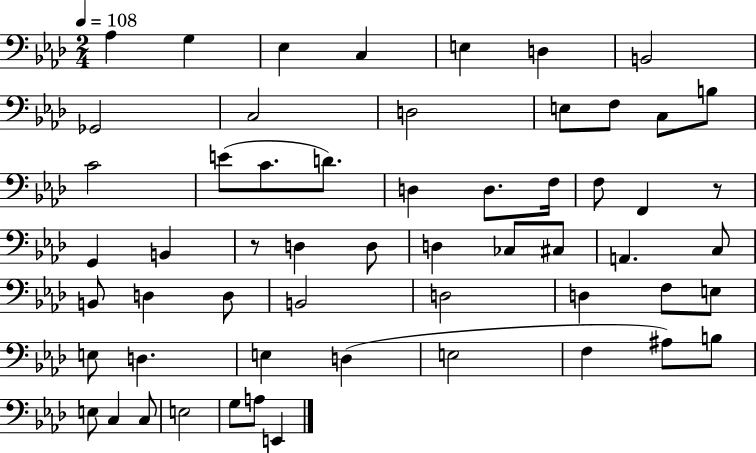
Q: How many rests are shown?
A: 2